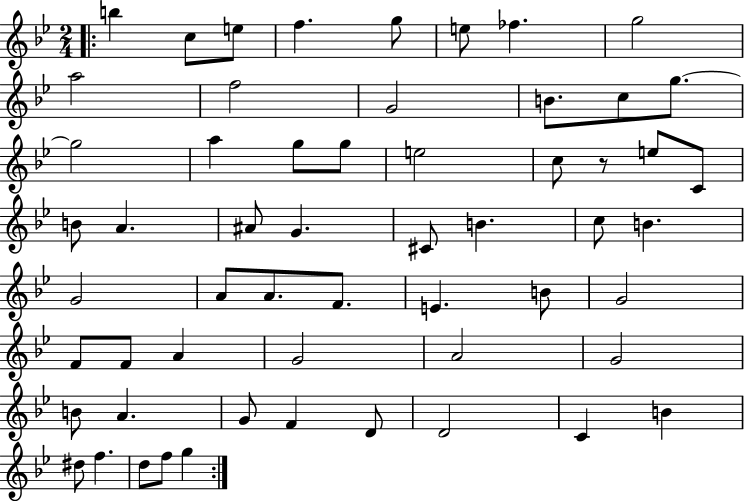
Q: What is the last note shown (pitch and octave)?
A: G5